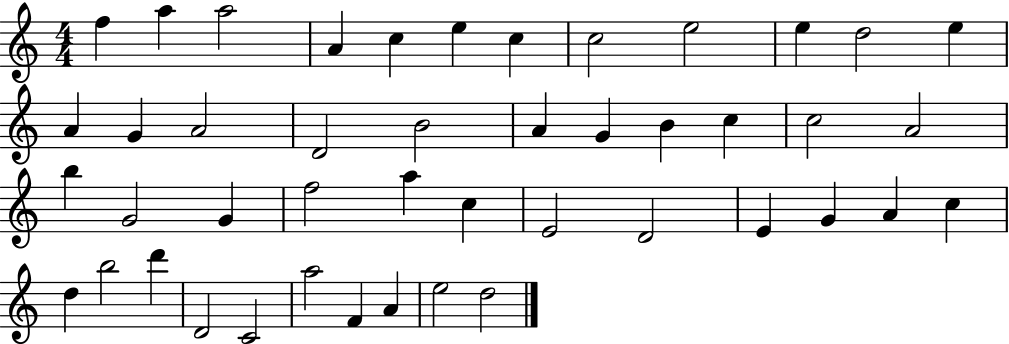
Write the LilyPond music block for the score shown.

{
  \clef treble
  \numericTimeSignature
  \time 4/4
  \key c \major
  f''4 a''4 a''2 | a'4 c''4 e''4 c''4 | c''2 e''2 | e''4 d''2 e''4 | \break a'4 g'4 a'2 | d'2 b'2 | a'4 g'4 b'4 c''4 | c''2 a'2 | \break b''4 g'2 g'4 | f''2 a''4 c''4 | e'2 d'2 | e'4 g'4 a'4 c''4 | \break d''4 b''2 d'''4 | d'2 c'2 | a''2 f'4 a'4 | e''2 d''2 | \break \bar "|."
}